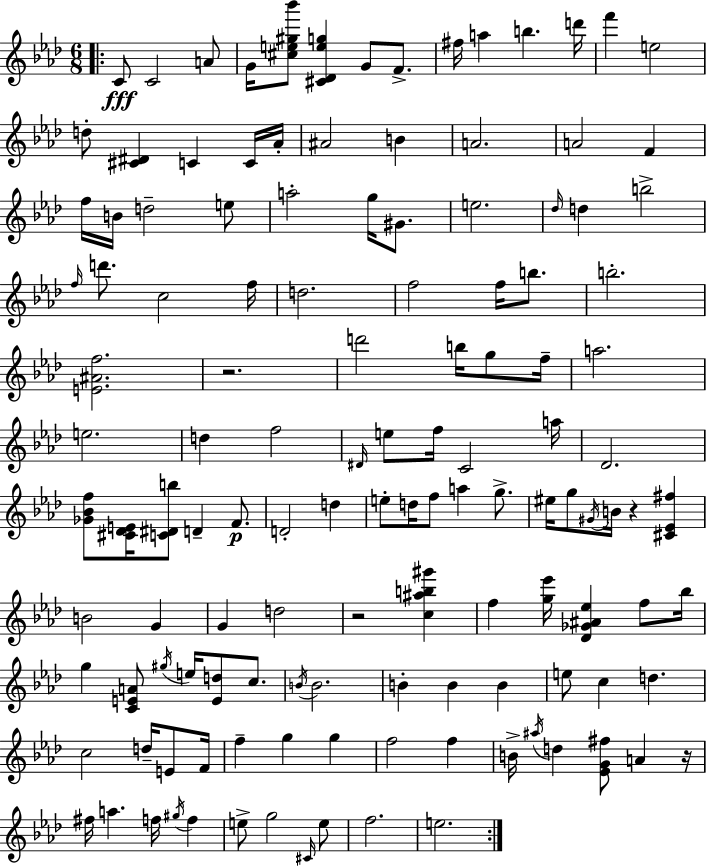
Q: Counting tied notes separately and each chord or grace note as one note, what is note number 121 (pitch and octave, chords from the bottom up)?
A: G5